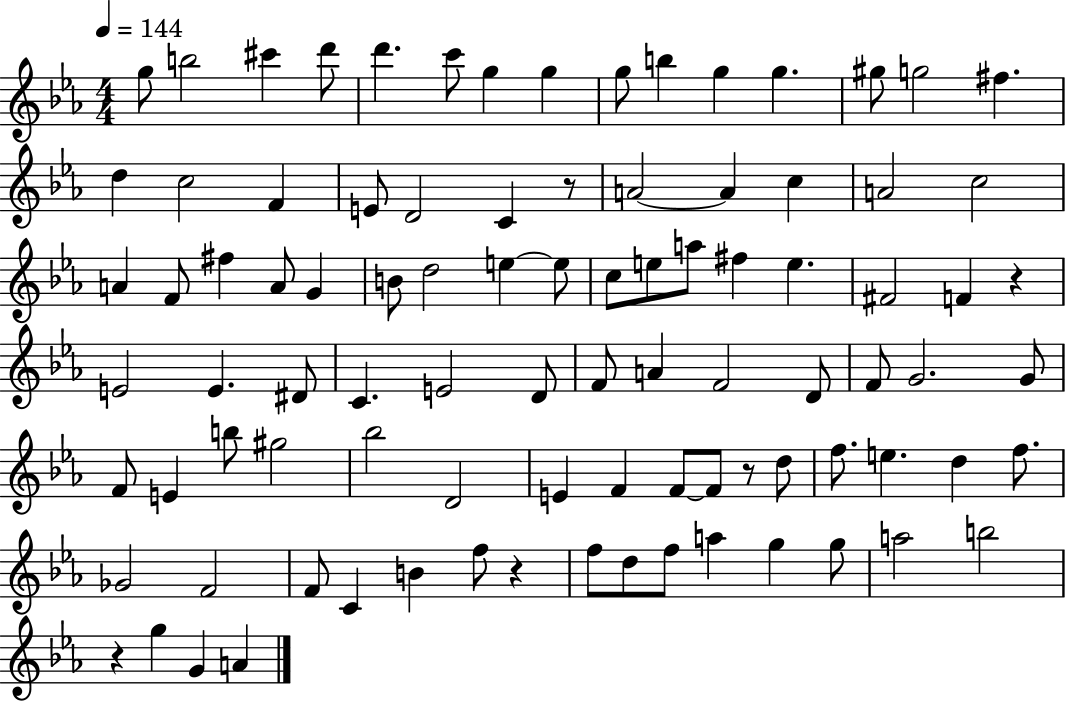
X:1
T:
M:4/4
L:1/8
Q:1/4=144
K:Eb
g =b4 ^c'2 d' | d'3 c' g2 g2 | g =b2 g2 g3 | ^g =g4 ^f3 |
d2 c4 F2 | =E D4 C2 z | =A4- =A2 c2 | =A4 c4 |
=A2 F ^f2 =A G2 | =B d4 =e2- =e | c =e =a ^f2 =e3 | ^F4 =F2 z2 |
=E4 =E3 ^D | C3 =E4 D | F =A2 F4 D | F G6 G |
F =E2 =b ^g4 | b4 D4 | =E2 F2 F- F z d | f3/2 =e3 d2 f3/2 |
_G4 F4 | F C2 =B2 f z2 | f d f =a2 g2 g | =a4 =b4 |
z2 g2 G2 =A2 |]